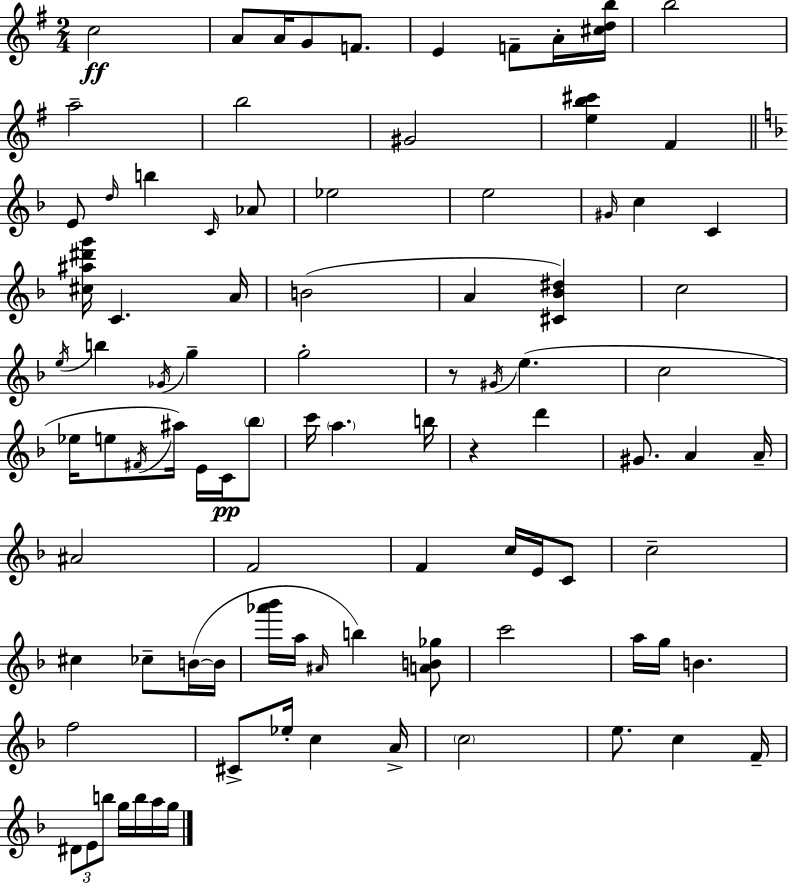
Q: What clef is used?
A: treble